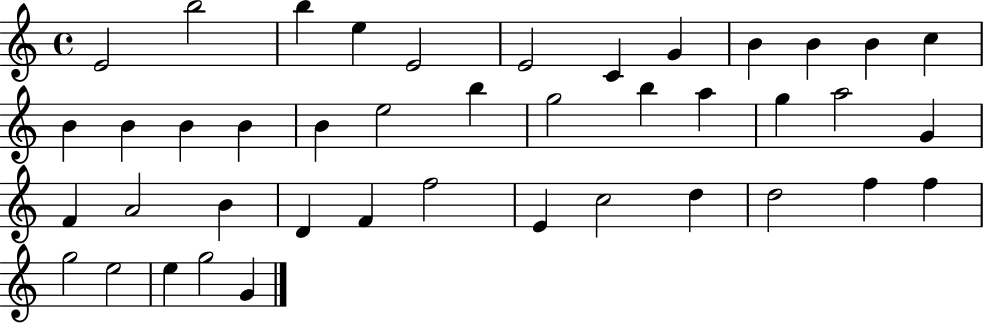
E4/h B5/h B5/q E5/q E4/h E4/h C4/q G4/q B4/q B4/q B4/q C5/q B4/q B4/q B4/q B4/q B4/q E5/h B5/q G5/h B5/q A5/q G5/q A5/h G4/q F4/q A4/h B4/q D4/q F4/q F5/h E4/q C5/h D5/q D5/h F5/q F5/q G5/h E5/h E5/q G5/h G4/q